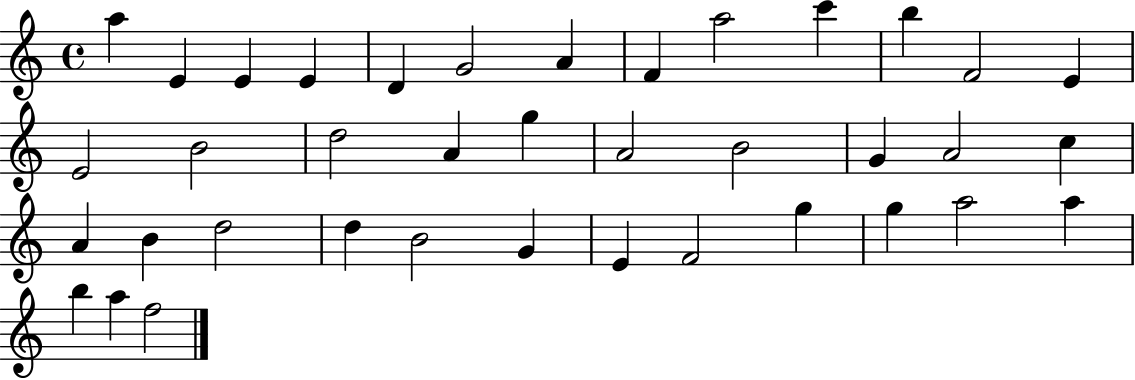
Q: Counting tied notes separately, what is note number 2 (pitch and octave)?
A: E4